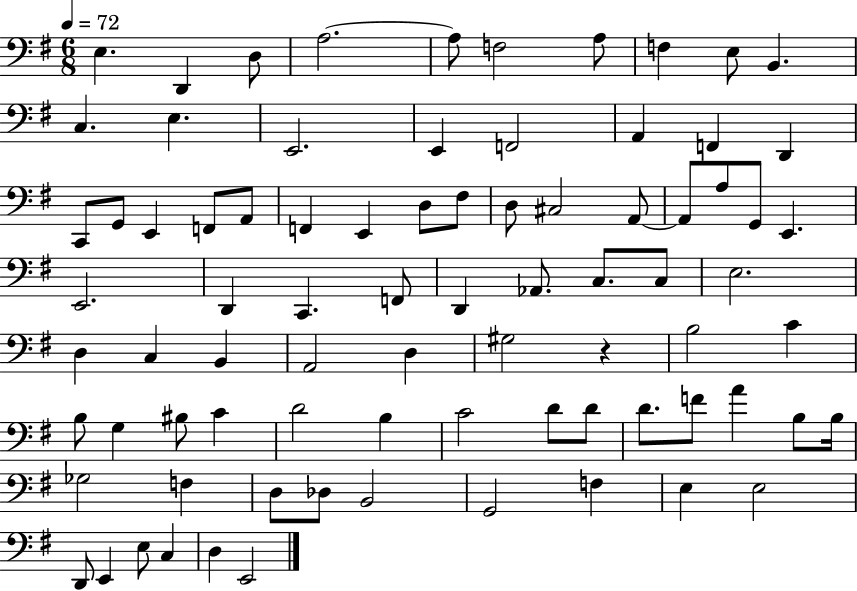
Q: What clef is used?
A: bass